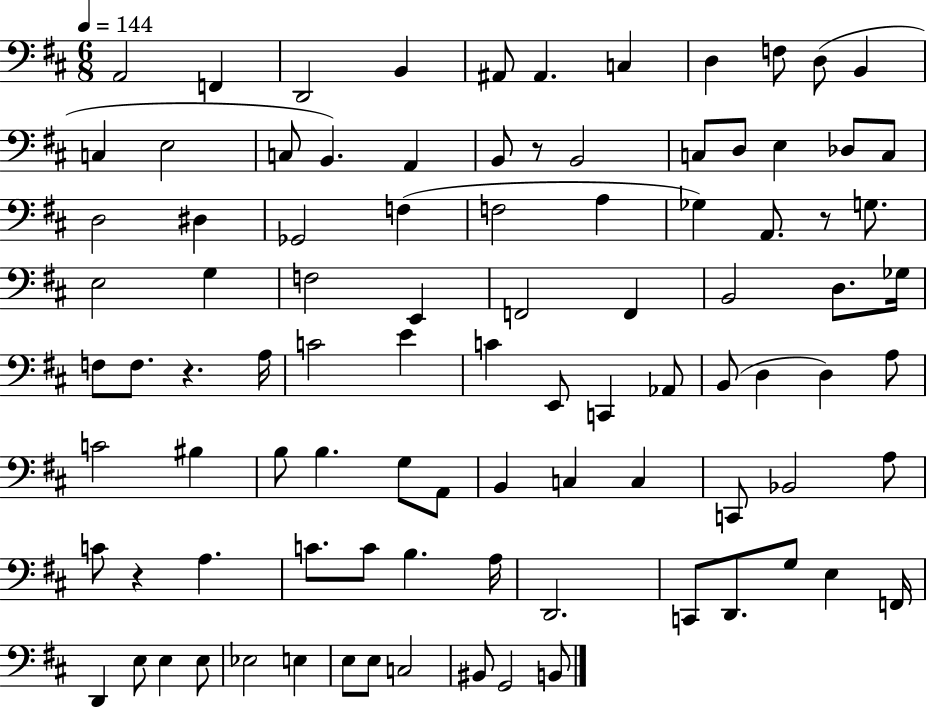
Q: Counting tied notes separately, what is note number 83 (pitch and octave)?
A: Eb3